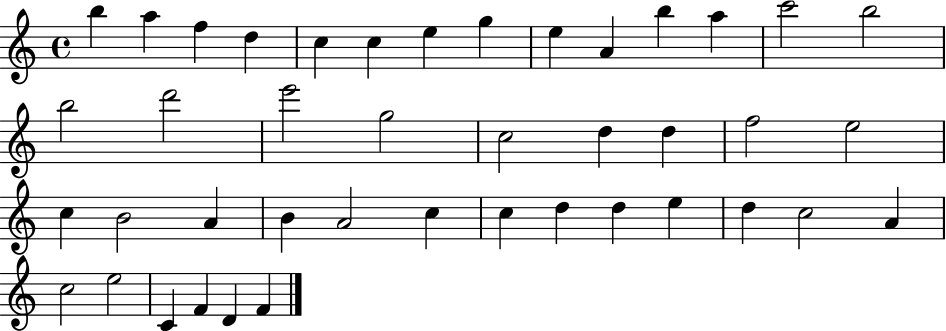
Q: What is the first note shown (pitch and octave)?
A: B5